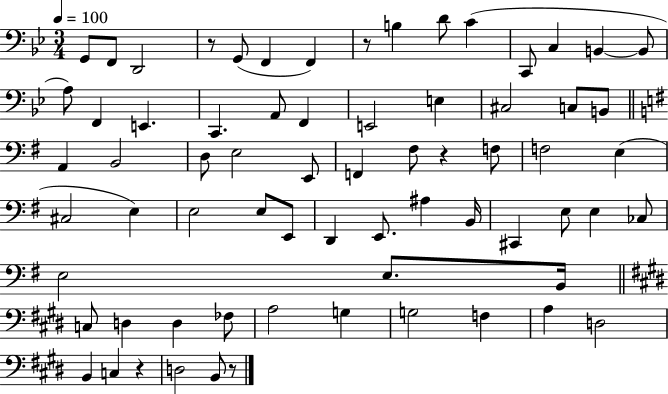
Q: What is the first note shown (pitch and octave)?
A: G2